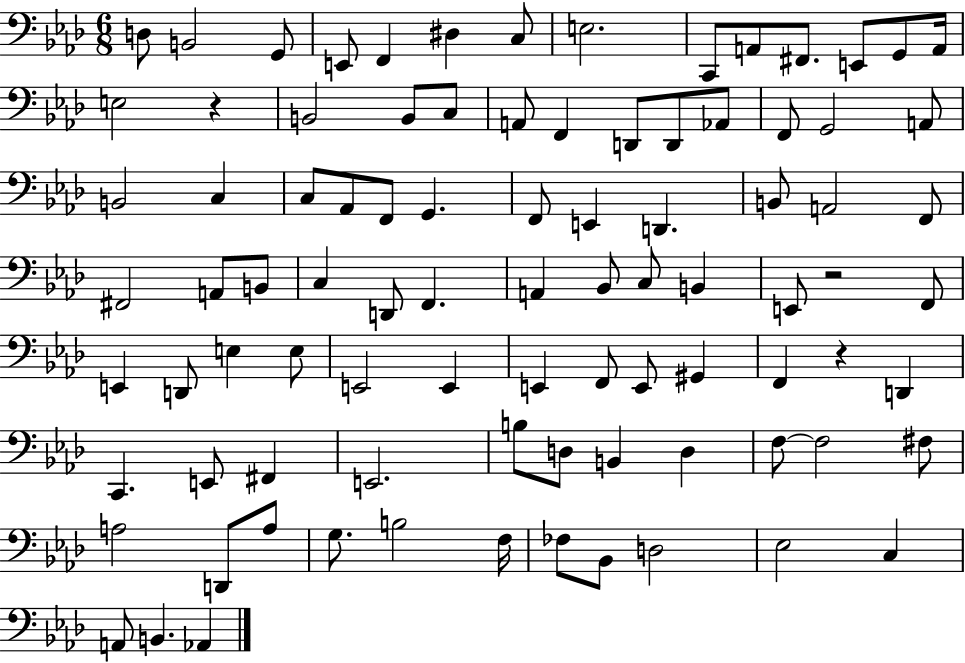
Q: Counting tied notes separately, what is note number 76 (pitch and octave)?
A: A3